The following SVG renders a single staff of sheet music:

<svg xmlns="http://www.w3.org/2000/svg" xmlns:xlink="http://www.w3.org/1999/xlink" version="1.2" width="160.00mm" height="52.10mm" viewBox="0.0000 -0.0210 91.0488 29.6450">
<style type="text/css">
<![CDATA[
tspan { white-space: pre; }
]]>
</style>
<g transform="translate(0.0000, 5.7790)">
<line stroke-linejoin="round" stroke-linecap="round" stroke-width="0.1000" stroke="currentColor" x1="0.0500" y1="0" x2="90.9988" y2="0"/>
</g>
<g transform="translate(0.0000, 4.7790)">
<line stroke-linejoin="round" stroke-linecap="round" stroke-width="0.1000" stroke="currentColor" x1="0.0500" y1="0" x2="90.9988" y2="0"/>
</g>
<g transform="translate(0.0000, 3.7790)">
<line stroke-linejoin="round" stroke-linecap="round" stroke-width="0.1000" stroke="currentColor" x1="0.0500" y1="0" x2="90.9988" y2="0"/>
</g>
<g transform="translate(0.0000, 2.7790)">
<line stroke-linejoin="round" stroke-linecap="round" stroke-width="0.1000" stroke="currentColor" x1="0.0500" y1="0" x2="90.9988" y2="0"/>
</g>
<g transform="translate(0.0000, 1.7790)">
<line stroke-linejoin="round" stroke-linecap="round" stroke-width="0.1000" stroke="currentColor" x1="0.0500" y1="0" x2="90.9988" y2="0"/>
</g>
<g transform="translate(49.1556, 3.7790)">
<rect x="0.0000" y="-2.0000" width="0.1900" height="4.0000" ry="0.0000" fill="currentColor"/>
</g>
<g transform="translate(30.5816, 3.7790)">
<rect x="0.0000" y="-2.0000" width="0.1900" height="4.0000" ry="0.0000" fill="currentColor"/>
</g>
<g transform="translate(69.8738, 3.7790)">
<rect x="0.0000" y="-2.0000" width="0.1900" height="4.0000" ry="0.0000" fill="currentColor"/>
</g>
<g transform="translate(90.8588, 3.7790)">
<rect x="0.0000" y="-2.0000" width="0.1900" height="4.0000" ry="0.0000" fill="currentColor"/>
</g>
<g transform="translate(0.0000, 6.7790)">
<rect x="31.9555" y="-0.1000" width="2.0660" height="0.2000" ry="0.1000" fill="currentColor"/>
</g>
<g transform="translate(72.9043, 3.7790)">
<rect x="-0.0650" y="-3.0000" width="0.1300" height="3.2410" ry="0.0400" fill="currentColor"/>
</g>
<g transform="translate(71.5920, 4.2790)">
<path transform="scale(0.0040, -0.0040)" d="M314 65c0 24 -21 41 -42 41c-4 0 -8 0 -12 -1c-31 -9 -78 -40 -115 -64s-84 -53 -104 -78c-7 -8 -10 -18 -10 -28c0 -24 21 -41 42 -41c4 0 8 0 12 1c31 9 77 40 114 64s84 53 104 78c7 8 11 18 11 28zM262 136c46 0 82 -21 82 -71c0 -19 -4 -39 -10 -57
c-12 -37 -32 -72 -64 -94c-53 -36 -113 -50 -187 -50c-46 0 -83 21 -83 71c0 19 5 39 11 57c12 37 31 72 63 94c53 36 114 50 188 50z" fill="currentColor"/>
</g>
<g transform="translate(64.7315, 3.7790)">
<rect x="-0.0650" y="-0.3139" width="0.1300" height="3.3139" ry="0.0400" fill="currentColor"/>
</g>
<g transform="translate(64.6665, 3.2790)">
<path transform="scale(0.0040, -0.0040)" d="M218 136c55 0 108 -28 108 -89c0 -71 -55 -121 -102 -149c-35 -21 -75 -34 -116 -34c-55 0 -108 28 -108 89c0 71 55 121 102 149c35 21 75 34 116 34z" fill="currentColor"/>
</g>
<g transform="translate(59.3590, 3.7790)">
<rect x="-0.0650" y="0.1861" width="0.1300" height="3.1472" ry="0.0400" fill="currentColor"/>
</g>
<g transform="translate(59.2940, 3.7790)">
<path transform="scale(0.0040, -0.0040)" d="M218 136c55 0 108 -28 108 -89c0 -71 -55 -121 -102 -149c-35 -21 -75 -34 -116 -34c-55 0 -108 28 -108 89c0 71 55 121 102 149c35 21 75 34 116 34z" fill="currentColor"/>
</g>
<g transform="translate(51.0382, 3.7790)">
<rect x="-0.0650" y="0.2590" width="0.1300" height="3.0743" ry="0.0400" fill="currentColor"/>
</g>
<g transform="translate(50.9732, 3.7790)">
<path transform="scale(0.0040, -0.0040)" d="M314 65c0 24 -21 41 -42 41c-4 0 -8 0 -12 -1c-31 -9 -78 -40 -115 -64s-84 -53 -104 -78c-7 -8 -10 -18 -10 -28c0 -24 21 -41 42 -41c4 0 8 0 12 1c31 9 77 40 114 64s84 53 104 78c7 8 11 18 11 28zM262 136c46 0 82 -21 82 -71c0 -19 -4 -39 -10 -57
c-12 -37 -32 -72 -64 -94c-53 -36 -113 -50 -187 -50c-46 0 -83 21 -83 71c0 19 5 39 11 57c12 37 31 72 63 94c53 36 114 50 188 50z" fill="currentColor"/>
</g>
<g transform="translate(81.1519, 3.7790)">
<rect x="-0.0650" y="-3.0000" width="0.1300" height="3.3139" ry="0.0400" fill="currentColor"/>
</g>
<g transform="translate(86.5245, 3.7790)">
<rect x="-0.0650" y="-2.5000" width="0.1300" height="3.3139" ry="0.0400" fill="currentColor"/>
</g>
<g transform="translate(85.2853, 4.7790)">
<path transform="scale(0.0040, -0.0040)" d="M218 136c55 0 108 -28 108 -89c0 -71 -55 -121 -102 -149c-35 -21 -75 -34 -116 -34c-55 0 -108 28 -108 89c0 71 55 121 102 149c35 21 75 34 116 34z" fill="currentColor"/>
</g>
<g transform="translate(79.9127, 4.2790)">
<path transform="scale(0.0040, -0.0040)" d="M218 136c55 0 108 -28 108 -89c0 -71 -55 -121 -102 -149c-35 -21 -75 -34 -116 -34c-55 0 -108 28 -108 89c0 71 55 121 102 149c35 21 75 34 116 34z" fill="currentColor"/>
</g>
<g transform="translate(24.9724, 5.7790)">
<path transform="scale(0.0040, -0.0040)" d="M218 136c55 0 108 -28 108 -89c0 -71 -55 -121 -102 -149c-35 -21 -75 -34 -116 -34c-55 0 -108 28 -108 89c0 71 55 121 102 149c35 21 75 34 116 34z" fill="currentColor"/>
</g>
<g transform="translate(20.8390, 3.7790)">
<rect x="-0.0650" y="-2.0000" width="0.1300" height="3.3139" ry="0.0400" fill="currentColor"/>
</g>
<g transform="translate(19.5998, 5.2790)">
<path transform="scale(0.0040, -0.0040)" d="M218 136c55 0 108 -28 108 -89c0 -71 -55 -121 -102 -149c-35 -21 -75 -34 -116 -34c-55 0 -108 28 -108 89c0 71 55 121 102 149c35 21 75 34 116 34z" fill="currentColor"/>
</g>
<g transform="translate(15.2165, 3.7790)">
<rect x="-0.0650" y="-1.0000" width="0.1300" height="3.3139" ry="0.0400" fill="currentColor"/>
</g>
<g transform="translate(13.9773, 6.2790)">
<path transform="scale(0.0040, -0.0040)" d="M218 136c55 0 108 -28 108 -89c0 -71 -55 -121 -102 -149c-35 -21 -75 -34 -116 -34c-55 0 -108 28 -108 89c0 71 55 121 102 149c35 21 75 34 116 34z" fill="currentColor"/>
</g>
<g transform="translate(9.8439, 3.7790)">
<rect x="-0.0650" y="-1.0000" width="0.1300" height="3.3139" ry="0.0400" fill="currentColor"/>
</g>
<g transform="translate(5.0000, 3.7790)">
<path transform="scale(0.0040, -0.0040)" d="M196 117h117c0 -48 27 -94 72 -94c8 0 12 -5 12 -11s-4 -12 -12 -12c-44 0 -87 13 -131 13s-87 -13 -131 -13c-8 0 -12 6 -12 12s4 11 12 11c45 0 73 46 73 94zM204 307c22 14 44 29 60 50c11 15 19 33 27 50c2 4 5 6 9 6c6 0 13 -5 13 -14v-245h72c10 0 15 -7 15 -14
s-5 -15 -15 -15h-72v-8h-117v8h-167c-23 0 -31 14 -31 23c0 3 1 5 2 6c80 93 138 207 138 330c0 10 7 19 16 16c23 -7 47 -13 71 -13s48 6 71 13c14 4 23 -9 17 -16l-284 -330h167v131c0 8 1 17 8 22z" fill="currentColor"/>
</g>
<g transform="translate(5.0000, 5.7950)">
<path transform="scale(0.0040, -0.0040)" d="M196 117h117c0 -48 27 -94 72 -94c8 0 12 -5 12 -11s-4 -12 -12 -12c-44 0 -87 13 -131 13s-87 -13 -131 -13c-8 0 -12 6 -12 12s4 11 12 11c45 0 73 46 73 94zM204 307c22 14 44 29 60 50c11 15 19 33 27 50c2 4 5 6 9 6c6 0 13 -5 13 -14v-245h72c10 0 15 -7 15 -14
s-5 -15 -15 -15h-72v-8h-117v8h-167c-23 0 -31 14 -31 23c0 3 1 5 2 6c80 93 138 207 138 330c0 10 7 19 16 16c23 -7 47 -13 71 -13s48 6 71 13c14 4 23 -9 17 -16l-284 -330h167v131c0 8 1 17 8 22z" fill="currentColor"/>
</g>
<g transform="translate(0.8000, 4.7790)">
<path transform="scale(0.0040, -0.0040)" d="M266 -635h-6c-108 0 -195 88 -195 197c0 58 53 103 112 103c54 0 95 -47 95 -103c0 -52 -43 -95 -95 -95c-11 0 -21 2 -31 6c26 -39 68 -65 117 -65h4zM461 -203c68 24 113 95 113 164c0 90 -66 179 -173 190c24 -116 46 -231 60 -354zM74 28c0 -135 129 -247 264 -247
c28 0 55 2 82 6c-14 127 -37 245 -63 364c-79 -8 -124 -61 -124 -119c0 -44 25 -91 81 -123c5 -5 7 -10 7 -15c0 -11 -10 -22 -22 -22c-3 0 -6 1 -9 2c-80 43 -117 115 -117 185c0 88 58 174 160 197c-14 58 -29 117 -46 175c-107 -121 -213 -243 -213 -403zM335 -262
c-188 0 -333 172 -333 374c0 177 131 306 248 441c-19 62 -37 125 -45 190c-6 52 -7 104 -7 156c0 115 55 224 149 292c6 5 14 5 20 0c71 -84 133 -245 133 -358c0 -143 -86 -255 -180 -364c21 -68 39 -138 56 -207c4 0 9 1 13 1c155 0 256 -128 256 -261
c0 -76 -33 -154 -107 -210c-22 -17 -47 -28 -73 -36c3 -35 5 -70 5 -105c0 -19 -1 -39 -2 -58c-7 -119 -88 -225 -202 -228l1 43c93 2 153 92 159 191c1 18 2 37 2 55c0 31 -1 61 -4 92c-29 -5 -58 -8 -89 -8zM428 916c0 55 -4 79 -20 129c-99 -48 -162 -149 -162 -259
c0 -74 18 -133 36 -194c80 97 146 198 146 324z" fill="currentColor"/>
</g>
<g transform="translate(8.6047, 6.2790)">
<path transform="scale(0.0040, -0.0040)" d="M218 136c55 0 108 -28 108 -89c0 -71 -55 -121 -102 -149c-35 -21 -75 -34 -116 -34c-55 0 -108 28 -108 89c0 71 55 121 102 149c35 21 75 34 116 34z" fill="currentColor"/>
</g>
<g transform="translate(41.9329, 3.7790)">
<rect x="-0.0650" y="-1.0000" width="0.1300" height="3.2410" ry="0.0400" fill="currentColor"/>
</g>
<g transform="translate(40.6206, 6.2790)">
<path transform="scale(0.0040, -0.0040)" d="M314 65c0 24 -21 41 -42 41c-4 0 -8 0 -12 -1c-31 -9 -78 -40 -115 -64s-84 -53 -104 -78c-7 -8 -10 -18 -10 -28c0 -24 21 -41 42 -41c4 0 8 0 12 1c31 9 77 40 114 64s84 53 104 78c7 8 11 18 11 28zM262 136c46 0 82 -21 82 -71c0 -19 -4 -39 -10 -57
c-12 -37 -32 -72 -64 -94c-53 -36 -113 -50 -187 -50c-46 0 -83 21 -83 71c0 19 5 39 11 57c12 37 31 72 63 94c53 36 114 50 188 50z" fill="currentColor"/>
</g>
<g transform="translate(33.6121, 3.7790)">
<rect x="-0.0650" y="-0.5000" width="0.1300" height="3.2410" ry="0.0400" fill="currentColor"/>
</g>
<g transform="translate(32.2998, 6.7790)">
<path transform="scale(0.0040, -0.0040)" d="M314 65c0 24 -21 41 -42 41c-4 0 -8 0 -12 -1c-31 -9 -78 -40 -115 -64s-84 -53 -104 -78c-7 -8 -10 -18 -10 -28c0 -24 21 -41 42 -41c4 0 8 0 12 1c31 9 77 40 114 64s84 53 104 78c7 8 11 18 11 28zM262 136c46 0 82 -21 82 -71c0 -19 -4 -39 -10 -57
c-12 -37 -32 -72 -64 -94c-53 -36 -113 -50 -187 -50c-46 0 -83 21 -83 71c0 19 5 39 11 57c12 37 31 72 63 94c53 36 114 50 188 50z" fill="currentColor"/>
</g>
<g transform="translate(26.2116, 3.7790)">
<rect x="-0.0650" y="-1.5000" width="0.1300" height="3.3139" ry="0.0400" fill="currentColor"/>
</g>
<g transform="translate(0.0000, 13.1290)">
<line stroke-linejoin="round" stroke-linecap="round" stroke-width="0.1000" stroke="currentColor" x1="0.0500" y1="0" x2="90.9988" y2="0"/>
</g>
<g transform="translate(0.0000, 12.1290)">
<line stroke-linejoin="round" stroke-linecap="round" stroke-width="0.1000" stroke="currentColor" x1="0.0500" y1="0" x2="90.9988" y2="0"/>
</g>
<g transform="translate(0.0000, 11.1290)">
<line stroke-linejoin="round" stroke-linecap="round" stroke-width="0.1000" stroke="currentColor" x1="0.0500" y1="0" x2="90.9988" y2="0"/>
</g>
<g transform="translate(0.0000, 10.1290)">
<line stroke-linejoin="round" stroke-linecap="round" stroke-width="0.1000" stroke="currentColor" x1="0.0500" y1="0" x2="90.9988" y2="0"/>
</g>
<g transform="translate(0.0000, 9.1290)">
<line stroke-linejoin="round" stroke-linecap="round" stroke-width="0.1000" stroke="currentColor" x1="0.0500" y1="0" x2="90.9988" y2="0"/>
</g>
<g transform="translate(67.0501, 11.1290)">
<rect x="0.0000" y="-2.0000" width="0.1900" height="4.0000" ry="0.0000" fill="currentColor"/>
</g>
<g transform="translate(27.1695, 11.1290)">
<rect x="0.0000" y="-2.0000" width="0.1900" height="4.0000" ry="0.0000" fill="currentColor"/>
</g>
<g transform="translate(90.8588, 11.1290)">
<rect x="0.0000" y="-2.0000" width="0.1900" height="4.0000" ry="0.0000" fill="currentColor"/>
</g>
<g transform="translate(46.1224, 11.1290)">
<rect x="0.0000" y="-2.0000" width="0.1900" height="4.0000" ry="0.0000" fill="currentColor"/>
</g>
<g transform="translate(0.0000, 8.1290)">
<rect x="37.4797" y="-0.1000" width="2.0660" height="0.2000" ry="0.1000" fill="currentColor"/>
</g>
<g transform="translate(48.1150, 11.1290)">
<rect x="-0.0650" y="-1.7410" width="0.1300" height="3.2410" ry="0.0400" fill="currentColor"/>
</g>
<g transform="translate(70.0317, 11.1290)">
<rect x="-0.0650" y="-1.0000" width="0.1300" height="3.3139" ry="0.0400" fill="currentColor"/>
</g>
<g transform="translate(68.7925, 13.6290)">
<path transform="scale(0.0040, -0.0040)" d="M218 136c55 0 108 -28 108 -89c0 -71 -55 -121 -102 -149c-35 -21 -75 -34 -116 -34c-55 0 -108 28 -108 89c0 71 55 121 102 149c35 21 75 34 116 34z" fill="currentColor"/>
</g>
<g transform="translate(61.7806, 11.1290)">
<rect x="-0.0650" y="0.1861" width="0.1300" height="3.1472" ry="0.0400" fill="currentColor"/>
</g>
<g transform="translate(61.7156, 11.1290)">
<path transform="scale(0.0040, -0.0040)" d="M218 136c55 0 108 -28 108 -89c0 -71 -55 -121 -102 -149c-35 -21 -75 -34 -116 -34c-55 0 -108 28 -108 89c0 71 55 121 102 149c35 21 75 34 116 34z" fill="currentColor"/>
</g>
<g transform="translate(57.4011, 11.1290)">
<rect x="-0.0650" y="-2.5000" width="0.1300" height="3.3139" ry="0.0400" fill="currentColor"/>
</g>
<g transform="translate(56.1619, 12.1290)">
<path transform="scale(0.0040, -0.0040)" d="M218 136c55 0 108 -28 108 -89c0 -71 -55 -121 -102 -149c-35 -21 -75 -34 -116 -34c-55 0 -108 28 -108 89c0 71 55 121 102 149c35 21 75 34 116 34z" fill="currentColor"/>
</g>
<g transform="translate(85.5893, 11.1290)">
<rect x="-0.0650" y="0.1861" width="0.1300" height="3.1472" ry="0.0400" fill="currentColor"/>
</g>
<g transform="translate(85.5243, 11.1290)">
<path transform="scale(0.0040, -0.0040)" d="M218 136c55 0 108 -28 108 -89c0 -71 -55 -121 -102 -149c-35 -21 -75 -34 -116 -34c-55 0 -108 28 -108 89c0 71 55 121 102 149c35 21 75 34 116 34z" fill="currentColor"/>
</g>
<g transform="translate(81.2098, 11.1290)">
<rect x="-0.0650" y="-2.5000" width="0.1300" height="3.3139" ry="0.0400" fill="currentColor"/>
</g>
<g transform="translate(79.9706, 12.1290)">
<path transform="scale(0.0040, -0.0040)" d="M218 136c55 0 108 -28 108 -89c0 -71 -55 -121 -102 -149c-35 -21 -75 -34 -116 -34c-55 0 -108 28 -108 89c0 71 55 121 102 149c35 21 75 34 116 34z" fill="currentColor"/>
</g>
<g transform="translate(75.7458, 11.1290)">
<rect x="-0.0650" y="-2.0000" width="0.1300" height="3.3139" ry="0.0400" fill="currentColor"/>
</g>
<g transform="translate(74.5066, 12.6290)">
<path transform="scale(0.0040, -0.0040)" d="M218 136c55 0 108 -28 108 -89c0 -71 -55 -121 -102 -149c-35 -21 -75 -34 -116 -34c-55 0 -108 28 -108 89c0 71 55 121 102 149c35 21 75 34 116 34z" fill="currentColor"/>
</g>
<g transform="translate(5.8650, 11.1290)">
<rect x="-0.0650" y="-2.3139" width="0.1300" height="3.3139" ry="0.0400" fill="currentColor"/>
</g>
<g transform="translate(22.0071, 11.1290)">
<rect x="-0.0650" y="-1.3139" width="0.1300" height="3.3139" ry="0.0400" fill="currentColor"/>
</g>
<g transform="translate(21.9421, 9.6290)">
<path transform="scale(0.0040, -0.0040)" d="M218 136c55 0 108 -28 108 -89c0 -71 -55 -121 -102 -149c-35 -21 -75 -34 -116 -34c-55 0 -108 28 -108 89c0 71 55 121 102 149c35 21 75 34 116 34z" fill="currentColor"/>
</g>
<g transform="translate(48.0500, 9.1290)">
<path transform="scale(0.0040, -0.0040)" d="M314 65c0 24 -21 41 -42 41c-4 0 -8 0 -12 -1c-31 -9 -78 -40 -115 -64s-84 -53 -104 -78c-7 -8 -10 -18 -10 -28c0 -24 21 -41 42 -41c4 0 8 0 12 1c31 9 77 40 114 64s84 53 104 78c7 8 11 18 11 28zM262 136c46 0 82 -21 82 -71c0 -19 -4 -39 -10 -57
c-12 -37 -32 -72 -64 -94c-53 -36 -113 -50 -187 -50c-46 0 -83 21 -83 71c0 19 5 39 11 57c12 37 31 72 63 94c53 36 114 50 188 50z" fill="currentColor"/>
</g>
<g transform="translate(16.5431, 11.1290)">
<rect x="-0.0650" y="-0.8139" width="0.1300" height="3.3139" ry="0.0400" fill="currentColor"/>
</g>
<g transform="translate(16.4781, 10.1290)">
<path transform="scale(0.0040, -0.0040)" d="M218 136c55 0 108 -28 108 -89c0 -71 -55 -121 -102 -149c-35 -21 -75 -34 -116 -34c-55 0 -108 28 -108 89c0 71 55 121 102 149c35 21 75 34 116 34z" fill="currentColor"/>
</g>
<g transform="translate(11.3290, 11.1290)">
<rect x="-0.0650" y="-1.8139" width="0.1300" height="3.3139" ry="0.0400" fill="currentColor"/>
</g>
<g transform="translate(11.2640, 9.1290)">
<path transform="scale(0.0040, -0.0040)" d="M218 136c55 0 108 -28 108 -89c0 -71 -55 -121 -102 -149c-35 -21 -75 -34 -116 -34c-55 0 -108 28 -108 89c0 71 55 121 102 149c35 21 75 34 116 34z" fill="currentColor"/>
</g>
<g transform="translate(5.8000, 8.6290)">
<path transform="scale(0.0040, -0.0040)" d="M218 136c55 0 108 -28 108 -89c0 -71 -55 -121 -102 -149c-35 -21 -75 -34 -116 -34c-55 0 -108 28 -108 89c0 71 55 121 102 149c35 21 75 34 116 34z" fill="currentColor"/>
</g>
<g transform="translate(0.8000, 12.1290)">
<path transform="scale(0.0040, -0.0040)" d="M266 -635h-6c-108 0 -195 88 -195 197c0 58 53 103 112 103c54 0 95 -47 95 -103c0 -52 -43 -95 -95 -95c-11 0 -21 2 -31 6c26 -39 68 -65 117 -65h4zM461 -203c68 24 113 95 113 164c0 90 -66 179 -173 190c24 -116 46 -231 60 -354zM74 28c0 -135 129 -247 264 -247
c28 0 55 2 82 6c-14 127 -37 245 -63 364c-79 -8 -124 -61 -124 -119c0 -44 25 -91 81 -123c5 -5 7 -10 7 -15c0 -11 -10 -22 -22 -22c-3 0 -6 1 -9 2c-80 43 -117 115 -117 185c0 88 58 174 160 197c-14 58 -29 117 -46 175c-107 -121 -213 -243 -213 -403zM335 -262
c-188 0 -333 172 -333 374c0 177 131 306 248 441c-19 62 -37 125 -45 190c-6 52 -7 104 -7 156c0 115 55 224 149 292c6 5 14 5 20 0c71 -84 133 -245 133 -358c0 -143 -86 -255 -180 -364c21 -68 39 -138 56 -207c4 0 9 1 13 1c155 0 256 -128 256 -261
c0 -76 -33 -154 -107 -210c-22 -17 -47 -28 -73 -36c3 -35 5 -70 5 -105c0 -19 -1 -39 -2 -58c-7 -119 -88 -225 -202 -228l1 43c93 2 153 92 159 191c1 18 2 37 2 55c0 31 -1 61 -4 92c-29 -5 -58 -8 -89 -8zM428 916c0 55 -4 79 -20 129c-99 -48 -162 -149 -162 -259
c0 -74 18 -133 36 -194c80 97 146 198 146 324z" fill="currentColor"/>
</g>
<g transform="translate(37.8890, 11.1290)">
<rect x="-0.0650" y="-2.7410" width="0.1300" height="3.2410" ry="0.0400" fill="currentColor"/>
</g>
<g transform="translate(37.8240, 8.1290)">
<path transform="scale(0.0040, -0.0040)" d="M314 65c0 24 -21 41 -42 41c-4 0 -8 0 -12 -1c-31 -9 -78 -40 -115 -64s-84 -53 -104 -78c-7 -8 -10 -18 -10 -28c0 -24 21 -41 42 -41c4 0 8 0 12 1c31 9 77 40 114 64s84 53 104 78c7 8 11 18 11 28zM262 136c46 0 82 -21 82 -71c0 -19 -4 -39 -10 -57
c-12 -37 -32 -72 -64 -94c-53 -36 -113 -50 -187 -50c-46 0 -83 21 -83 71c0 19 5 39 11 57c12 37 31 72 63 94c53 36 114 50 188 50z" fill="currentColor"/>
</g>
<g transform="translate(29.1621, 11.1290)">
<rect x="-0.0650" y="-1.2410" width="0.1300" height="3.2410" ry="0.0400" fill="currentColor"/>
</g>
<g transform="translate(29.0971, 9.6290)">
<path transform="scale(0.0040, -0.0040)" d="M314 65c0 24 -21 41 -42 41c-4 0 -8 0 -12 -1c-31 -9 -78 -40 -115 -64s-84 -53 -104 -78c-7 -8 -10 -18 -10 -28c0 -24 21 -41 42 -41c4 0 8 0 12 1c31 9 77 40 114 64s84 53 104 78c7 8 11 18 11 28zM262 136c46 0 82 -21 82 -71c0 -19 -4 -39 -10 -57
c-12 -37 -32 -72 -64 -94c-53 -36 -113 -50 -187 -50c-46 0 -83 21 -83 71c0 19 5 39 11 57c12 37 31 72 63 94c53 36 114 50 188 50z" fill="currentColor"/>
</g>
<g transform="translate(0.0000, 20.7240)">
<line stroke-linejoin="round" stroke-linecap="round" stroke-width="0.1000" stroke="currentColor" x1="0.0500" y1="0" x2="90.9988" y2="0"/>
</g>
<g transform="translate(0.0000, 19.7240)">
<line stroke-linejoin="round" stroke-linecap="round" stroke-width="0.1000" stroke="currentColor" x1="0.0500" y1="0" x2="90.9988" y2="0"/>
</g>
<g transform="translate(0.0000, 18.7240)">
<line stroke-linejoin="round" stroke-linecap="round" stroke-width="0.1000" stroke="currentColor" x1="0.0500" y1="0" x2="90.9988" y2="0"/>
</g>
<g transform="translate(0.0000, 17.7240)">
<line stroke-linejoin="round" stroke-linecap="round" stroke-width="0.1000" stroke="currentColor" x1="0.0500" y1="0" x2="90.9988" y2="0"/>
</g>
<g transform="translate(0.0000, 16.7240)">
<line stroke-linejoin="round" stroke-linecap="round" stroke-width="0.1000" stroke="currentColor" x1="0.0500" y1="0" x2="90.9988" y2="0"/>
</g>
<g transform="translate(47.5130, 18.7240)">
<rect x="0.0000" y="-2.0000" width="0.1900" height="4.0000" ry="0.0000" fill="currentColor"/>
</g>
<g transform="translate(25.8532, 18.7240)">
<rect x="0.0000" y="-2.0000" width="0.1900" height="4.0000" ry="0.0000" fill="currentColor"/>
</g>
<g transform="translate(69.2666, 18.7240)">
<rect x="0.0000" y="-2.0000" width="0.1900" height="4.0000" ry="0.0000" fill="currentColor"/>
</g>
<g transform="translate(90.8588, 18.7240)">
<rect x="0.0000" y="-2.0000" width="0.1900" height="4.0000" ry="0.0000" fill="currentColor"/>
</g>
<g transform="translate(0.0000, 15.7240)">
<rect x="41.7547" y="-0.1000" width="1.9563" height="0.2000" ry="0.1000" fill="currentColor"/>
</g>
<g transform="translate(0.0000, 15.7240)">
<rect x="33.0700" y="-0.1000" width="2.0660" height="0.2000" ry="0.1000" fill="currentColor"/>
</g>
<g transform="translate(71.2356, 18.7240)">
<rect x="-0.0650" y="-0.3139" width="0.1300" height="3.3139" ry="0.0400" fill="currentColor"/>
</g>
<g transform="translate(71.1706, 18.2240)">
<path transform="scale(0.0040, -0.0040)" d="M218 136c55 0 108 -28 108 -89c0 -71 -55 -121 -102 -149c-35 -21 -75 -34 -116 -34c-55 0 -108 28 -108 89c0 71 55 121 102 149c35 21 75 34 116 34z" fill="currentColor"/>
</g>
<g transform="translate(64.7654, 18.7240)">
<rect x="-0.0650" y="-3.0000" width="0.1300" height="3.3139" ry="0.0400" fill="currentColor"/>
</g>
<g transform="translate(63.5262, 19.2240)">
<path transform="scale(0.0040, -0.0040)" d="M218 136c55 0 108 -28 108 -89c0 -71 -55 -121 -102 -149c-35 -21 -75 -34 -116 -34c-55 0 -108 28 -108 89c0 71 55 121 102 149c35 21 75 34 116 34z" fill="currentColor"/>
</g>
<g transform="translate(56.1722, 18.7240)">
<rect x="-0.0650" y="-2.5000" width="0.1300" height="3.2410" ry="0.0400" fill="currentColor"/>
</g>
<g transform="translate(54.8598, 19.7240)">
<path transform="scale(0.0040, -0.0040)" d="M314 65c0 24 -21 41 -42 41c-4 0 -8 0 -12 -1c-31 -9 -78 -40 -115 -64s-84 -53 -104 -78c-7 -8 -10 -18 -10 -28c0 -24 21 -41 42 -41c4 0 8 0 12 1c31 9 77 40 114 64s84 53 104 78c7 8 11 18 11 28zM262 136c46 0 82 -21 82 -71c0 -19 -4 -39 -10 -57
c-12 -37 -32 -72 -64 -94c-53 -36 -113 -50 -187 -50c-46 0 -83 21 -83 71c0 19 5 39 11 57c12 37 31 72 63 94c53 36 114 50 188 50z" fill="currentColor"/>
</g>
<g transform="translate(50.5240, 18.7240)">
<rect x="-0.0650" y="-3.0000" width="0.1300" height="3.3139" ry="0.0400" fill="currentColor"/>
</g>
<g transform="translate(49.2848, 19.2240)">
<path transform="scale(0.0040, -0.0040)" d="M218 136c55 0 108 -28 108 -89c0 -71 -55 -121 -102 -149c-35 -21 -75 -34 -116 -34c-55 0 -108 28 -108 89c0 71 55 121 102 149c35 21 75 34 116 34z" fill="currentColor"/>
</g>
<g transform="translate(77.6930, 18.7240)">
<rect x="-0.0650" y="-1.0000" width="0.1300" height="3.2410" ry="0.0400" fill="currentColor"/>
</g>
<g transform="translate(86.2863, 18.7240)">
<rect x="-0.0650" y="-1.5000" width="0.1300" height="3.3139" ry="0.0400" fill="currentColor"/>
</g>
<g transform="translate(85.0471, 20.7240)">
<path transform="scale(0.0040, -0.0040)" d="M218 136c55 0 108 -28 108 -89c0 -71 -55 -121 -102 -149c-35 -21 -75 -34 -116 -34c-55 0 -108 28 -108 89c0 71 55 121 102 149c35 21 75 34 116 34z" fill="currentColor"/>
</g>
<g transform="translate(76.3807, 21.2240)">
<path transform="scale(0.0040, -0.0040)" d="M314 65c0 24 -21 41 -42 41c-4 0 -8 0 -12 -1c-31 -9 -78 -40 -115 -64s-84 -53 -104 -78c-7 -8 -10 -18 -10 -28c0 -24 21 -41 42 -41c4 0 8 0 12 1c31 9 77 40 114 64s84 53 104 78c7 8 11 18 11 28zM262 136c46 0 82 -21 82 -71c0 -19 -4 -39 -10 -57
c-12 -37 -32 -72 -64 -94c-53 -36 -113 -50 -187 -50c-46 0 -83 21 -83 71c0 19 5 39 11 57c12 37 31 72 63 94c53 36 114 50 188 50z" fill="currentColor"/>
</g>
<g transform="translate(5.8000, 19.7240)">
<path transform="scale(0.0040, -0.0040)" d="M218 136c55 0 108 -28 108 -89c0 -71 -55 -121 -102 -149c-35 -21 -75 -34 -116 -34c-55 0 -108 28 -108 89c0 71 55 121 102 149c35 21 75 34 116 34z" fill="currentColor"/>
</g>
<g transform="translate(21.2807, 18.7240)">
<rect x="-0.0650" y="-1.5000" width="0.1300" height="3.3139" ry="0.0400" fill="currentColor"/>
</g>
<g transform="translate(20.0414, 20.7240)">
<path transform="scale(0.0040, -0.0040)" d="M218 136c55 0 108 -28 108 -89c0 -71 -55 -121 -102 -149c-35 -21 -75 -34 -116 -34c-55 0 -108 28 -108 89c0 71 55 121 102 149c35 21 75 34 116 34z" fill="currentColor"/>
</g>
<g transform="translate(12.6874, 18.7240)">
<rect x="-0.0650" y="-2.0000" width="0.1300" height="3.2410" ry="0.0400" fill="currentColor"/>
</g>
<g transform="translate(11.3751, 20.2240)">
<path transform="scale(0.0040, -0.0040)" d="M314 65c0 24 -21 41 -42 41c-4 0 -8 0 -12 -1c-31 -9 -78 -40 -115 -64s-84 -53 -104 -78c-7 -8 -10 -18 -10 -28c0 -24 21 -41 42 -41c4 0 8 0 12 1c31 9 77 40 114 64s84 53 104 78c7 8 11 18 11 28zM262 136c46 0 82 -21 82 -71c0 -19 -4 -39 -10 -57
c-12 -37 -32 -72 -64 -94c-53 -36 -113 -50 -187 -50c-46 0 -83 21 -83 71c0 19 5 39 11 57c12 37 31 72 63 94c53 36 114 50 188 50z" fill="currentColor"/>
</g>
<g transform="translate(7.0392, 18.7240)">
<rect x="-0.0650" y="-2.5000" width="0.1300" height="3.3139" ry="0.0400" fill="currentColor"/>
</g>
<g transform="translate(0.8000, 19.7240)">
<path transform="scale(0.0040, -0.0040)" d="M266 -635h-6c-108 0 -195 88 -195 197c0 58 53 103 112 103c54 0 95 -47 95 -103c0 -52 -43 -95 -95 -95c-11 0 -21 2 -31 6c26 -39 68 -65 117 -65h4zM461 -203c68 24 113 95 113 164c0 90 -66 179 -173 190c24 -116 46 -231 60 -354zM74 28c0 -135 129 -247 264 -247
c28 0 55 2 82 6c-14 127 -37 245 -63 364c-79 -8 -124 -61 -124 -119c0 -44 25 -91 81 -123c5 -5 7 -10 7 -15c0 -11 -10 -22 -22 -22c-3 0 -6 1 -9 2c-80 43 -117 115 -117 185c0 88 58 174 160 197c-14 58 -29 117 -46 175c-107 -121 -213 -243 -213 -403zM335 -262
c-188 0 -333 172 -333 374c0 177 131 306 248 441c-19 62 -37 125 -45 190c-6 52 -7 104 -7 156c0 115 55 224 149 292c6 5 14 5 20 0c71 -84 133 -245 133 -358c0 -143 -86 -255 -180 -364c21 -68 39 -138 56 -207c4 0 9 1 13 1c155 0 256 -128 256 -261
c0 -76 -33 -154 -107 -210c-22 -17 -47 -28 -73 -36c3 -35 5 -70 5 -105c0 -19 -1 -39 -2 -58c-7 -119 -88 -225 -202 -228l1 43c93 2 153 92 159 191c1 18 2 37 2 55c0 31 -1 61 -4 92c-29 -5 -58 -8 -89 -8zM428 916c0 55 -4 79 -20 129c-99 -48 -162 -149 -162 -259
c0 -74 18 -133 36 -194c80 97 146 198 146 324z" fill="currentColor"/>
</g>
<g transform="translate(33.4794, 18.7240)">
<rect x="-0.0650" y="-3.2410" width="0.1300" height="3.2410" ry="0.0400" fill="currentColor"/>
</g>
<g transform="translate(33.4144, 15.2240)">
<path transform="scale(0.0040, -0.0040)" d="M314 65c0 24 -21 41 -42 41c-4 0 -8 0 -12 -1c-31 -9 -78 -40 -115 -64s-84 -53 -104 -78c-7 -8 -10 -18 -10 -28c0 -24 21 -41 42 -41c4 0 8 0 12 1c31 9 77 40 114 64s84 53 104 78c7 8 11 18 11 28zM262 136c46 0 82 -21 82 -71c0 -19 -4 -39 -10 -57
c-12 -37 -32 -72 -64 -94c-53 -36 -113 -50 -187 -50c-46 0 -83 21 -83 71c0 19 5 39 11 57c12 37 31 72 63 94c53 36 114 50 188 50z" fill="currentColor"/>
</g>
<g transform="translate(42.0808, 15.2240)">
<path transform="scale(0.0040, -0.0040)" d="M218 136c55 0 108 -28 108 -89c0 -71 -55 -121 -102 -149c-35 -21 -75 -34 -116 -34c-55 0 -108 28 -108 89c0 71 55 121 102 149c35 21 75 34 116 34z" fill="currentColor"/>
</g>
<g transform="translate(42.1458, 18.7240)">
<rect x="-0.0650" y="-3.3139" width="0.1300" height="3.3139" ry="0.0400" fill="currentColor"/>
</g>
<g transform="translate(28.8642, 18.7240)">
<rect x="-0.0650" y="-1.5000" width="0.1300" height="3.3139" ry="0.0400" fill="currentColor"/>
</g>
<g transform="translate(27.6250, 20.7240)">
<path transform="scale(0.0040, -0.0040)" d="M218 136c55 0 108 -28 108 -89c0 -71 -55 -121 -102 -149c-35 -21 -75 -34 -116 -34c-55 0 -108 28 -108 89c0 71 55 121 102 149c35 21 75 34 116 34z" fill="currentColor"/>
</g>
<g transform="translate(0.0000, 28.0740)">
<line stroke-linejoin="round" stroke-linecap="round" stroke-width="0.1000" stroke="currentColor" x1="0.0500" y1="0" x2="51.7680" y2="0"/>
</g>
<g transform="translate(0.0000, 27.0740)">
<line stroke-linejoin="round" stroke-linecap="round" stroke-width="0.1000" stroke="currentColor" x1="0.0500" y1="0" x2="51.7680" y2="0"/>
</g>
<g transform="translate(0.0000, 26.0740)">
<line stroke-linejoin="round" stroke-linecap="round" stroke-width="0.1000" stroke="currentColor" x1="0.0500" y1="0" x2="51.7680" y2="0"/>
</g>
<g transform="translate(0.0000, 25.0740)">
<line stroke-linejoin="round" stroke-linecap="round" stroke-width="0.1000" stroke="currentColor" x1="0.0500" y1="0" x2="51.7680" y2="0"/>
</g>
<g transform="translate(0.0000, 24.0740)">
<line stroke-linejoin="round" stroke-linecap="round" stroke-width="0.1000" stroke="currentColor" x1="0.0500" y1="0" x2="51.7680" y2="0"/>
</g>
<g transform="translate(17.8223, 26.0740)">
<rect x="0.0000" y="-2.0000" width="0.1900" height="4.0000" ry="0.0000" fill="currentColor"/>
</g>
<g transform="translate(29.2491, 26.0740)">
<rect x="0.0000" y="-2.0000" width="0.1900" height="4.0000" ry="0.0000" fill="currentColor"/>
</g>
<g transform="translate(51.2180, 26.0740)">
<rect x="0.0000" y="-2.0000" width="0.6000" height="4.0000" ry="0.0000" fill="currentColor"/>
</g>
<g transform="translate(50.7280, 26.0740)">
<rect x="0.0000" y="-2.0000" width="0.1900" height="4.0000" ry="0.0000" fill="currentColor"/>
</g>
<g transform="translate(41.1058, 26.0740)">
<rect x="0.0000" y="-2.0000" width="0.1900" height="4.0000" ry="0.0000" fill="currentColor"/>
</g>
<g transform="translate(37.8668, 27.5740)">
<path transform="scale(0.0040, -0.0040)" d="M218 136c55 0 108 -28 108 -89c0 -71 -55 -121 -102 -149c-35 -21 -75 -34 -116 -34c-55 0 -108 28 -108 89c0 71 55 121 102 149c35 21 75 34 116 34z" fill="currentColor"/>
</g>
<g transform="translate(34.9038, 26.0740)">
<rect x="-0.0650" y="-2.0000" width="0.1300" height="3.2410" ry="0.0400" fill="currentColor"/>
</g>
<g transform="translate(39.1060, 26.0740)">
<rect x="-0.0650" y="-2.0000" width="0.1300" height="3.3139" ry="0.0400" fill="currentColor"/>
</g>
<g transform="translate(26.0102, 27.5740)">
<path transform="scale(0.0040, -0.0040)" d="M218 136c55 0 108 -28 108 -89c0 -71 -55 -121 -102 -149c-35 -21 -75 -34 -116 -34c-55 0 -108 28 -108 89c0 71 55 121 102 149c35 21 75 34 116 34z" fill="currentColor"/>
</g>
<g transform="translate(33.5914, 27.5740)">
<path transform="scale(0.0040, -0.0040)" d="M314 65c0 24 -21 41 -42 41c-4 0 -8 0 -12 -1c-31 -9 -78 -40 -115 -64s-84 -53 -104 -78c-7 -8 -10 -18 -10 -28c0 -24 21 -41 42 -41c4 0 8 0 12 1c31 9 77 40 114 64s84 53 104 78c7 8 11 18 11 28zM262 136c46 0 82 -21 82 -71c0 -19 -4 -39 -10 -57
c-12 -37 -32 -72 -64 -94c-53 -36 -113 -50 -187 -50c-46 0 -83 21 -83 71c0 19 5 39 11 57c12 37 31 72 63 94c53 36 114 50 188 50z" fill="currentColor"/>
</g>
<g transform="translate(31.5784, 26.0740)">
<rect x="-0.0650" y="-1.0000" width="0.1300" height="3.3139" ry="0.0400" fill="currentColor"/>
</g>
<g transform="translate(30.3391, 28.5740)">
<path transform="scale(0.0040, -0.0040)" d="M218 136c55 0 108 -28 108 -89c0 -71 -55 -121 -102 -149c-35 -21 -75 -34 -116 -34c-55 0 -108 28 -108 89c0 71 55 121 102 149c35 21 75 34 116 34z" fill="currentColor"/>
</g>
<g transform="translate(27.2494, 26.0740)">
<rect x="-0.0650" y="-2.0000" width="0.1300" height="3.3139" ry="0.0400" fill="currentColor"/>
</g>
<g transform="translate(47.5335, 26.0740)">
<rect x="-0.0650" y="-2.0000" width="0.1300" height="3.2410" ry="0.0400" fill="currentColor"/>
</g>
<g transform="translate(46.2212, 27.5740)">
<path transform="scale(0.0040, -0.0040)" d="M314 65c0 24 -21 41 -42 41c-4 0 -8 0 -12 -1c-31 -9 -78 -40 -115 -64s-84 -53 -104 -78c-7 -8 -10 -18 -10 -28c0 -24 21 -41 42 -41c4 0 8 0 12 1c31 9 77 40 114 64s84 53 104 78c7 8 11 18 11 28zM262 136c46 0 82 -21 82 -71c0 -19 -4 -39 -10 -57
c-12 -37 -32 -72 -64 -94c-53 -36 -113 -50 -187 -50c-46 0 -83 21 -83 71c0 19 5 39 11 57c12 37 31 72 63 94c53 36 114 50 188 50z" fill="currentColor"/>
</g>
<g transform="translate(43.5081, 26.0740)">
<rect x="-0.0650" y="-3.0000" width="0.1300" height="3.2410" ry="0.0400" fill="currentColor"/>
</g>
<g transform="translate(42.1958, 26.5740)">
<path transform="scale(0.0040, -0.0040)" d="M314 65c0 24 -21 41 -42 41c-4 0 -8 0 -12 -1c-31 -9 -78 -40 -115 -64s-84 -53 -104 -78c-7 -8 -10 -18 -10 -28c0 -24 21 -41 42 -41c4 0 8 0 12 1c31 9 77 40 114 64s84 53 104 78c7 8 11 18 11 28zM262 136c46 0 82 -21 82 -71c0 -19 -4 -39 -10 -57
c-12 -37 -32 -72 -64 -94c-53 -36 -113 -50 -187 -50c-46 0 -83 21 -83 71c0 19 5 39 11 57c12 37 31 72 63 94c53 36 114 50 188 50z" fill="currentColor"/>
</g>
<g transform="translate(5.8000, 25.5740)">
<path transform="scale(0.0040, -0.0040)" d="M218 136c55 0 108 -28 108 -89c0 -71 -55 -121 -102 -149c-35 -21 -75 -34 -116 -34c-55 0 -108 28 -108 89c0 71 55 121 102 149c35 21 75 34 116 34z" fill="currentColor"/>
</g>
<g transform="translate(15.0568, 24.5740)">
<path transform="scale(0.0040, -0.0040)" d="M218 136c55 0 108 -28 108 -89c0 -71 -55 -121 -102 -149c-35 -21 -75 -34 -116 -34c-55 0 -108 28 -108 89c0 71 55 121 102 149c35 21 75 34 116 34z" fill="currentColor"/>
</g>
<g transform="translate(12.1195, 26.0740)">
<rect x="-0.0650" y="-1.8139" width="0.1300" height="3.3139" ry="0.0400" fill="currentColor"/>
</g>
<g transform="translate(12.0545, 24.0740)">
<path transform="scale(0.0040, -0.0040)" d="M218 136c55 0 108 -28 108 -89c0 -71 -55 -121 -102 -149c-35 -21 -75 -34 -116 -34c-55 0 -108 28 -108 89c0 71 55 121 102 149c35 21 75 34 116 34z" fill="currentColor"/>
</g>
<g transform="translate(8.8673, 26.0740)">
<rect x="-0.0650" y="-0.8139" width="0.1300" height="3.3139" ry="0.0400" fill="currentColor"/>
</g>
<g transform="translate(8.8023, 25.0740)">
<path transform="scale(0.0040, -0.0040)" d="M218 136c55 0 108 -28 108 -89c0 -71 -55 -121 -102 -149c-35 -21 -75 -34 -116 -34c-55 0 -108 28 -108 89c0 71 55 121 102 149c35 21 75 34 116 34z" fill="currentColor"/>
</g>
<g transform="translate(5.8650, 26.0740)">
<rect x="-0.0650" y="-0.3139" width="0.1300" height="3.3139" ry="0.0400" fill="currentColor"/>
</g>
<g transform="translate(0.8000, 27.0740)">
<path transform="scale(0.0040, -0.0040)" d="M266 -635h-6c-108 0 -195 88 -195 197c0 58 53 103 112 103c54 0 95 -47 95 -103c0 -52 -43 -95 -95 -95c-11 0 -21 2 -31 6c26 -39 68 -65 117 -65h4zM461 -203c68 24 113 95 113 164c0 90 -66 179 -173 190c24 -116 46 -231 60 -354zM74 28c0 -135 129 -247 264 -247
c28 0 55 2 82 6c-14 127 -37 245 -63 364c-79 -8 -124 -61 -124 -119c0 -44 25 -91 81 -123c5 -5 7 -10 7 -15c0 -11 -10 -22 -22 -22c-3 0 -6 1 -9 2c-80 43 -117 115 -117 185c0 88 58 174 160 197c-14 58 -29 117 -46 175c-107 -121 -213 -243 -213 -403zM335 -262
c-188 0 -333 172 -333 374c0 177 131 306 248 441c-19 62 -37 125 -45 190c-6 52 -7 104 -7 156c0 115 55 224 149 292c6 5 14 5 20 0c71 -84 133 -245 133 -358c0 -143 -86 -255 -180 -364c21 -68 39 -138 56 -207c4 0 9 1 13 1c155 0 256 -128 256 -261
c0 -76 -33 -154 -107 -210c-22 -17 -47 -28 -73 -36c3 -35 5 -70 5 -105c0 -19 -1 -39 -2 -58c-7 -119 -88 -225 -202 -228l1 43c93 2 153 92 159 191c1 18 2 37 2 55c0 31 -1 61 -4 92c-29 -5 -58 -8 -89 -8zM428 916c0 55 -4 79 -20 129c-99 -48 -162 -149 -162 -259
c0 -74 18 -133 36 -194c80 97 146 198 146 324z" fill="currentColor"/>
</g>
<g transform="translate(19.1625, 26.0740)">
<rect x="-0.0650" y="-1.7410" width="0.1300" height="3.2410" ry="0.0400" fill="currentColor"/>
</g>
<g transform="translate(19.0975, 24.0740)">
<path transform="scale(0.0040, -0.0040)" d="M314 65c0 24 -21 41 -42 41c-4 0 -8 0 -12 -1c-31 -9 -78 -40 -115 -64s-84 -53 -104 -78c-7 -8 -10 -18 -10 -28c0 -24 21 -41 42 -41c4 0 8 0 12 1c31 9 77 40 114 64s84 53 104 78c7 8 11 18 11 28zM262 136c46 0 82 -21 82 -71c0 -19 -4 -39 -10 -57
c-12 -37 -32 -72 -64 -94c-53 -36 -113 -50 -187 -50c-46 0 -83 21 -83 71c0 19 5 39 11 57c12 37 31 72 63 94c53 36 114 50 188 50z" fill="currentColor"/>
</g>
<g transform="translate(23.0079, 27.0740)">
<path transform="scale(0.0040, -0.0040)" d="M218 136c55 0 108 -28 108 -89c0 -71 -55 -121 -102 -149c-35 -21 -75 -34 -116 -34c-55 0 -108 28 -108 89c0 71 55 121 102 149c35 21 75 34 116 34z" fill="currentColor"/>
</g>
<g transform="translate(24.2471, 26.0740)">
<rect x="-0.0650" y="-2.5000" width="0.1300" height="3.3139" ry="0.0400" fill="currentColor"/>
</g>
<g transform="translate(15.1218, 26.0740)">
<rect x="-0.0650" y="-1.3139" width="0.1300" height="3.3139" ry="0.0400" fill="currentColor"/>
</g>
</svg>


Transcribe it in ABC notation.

X:1
T:
M:4/4
L:1/8
K:C
D2 D2 F2 E2 | C4 D4 | B4 B2 c2 | A4 A2 G2 |
g2 f2 d2 e2 | e4 a4 | f4 G2 B2 | D2 F2 G2 B2 |
G2 F4 E2 | E2 b4 b2 | A2 G4 A2 | c2 D4 E2 |
c2 d2 f2 e2 | f4 G2 F2 | D2 F4 F2 | A4 F4 |]